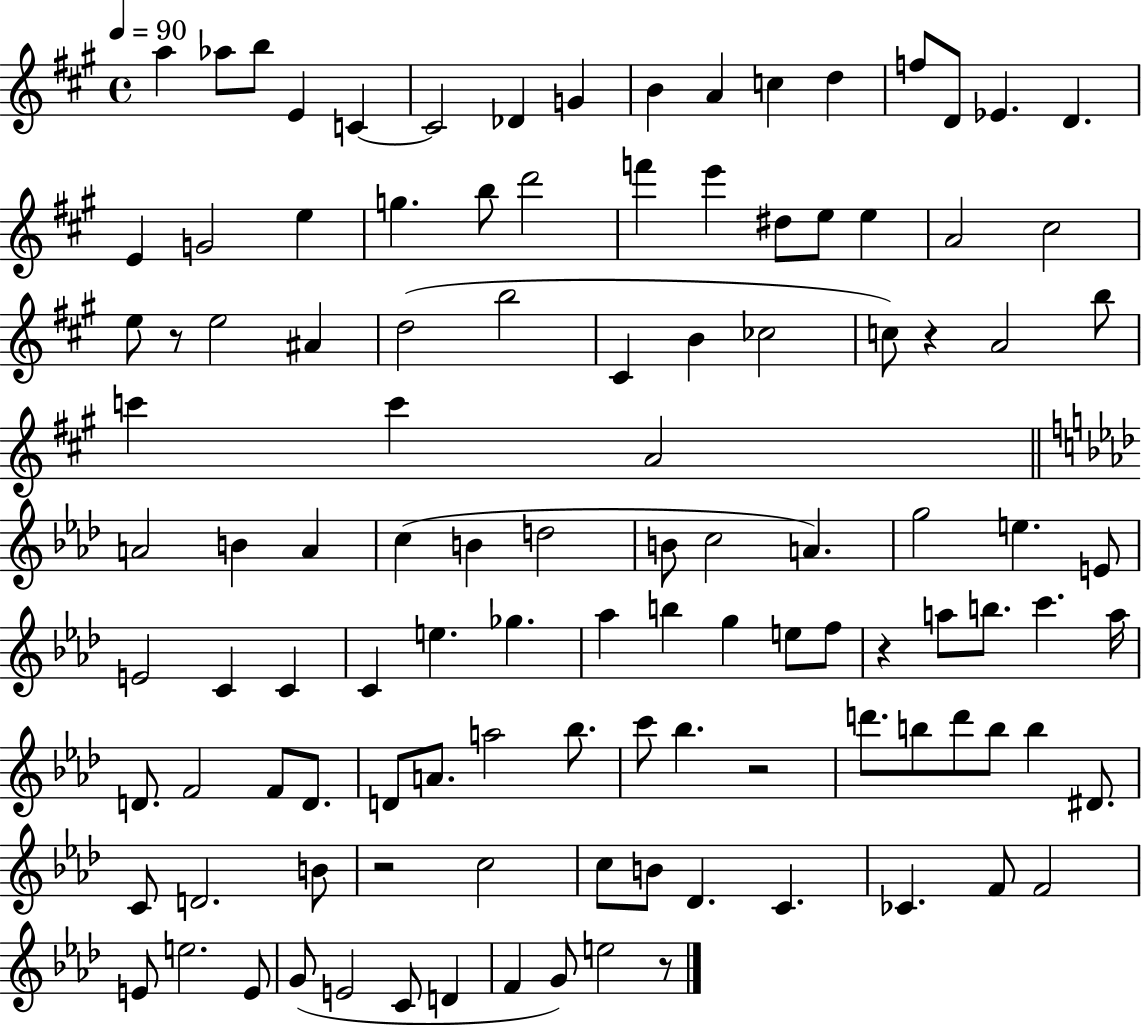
A5/q Ab5/e B5/e E4/q C4/q C4/h Db4/q G4/q B4/q A4/q C5/q D5/q F5/e D4/e Eb4/q. D4/q. E4/q G4/h E5/q G5/q. B5/e D6/h F6/q E6/q D#5/e E5/e E5/q A4/h C#5/h E5/e R/e E5/h A#4/q D5/h B5/h C#4/q B4/q Cb5/h C5/e R/q A4/h B5/e C6/q C6/q A4/h A4/h B4/q A4/q C5/q B4/q D5/h B4/e C5/h A4/q. G5/h E5/q. E4/e E4/h C4/q C4/q C4/q E5/q. Gb5/q. Ab5/q B5/q G5/q E5/e F5/e R/q A5/e B5/e. C6/q. A5/s D4/e. F4/h F4/e D4/e. D4/e A4/e. A5/h Bb5/e. C6/e Bb5/q. R/h D6/e. B5/e D6/e B5/e B5/q D#4/e. C4/e D4/h. B4/e R/h C5/h C5/e B4/e Db4/q. C4/q. Cb4/q. F4/e F4/h E4/e E5/h. E4/e G4/e E4/h C4/e D4/q F4/q G4/e E5/h R/e